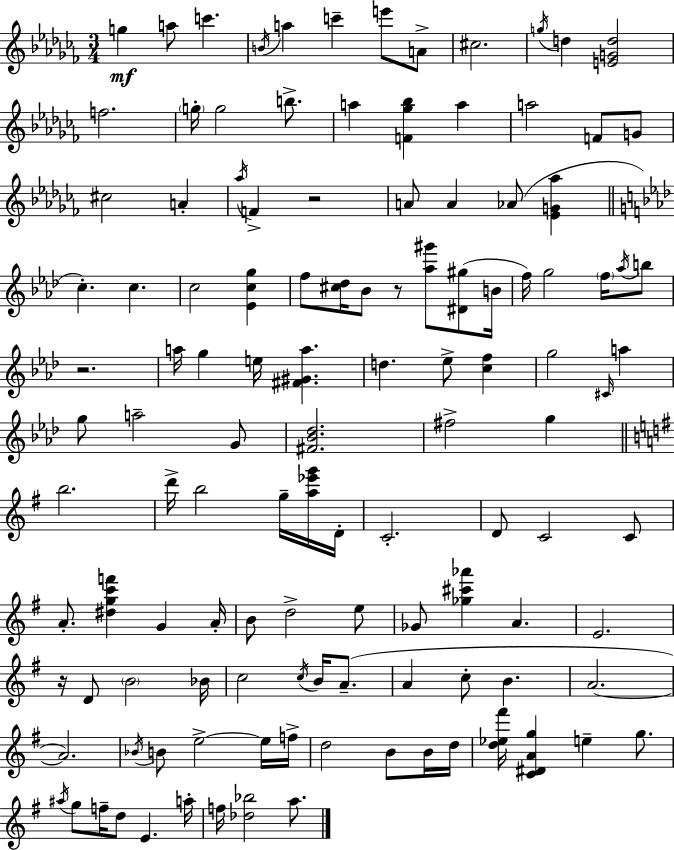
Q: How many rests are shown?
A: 4